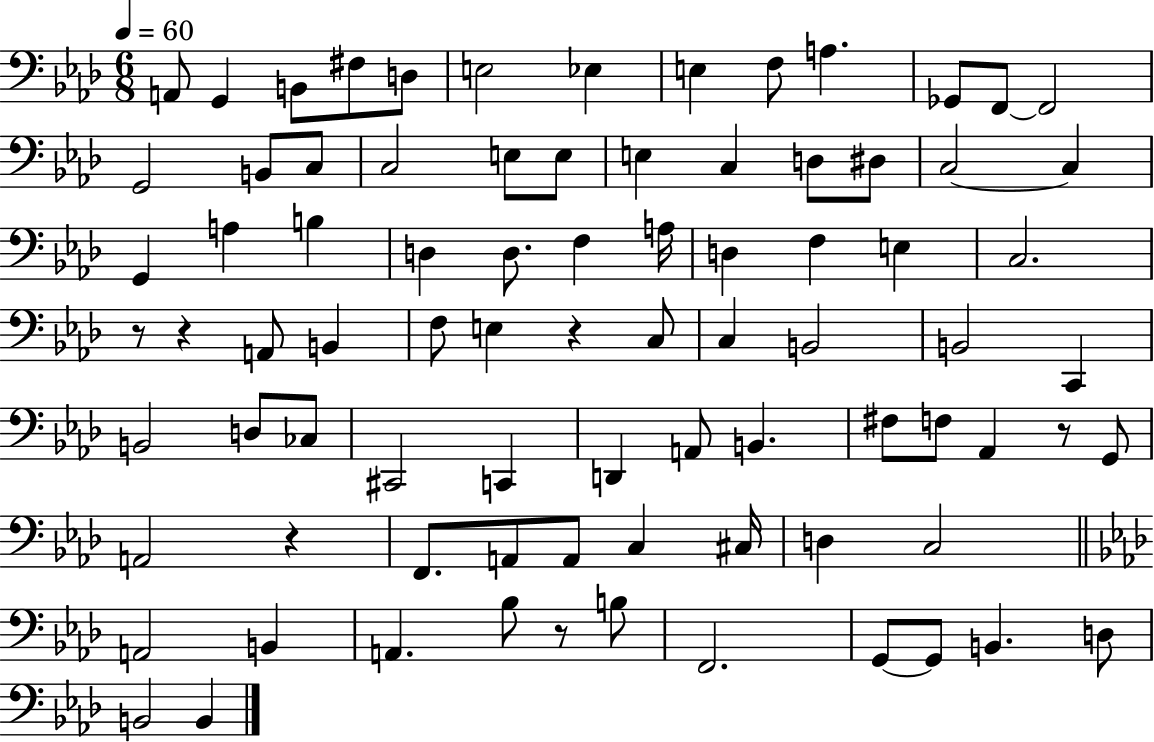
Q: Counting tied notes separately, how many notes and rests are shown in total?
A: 83